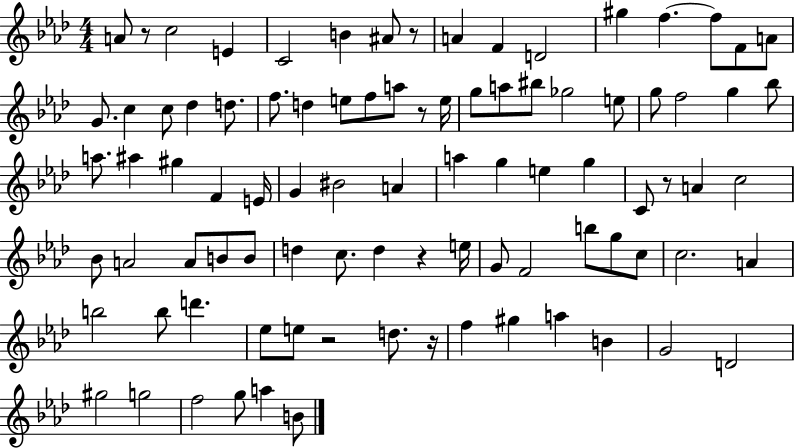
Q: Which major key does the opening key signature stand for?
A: Ab major